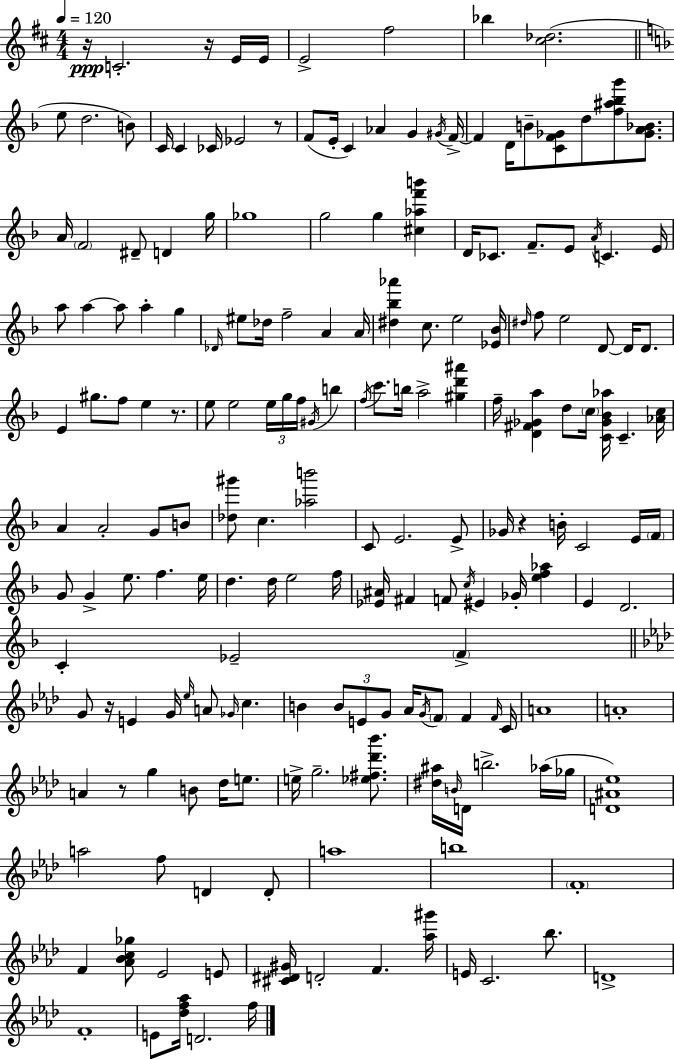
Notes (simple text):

R/s C4/h. R/s E4/s E4/s E4/h F#5/h Bb5/q [C#5,Db5]/h. E5/e D5/h. B4/e C4/s C4/q Cb4/s Eb4/h R/e F4/e E4/s C4/q Ab4/q G4/q {G#4/s} F4/s F4/q D4/s B4/e [C4,F4,Gb4]/e D5/e [F5,A#5,Bb5,G6]/e [Gb4,A4,Bb4]/e. A4/s F4/h D#4/e D4/q G5/s Gb5/w G5/h G5/q [C#5,Ab5,F6,B6]/q D4/s Cb4/e. F4/e. E4/e {A4/s} C4/q. E4/s A5/e A5/q A5/e A5/q G5/q {Db4/s} E#5/e Db5/s F5/h A4/q A4/s [D#5,Bb5,Ab6]/q C5/e. E5/h [Eb4,Bb4]/s {D#5/s} F5/e E5/h D4/e D4/s D4/e. E4/q G#5/e. F5/e E5/q R/e. E5/e E5/h 3(E5/s G5/s F5/s) {G#4/s} B5/q {F5/s} C6/e. B5/s A5/h [G#5,D6,A#6]/q F5/s [D4,F#4,Gb4,A5]/q D5/e C5/s [C4,Gb4,Bb4,Ab5]/s C4/q. [Ab4,C5]/s A4/q A4/h G4/e B4/e [Db5,G#6]/e C5/q. [Ab5,B6]/h C4/e E4/h. E4/e Gb4/s R/q B4/s C4/h E4/s F4/s G4/e G4/q E5/e. F5/q. E5/s D5/q. D5/s E5/h F5/s [Eb4,A#4]/s F#4/q F4/e {C5/s} E#4/q Gb4/s [E5,F5,Ab5]/q E4/q D4/h. C4/q Eb4/h F4/q G4/e R/s E4/q G4/s {Eb5/s} A4/e {Gb4/s} C5/q. B4/q 3(B4/e E4/e G4/e) Ab4/s {G4/s} F4/e F4/q {F4/s} C4/s A4/w A4/w A4/q R/e G5/q B4/e Db5/s E5/e. E5/s G5/h. [Eb5,F#5,Db6,Bb6]/e. [D#5,A#5]/s {B4/s} D4/s B5/h. Ab5/s Gb5/s [D4,A#4,Eb5]/w A5/h F5/e D4/q D4/e A5/w B5/w F4/w F4/q [Ab4,Bb4,C5,Gb5]/e Eb4/h E4/e [C#4,D#4,G#4]/s D4/h F4/q. [Ab5,G#6]/s E4/s C4/h. Bb5/e. D4/w F4/w E4/e [Db5,F5,Ab5]/s D4/h. F5/s